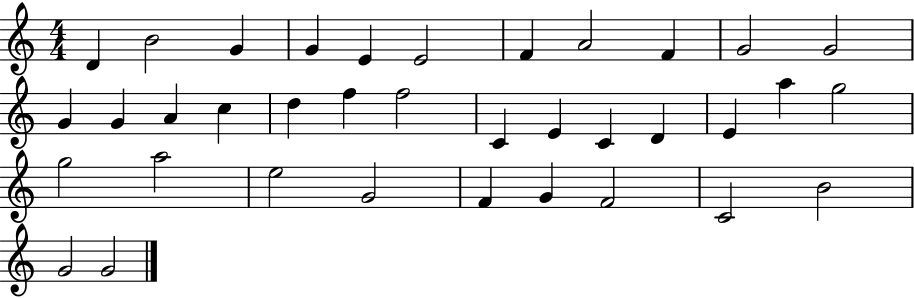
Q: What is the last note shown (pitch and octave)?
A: G4